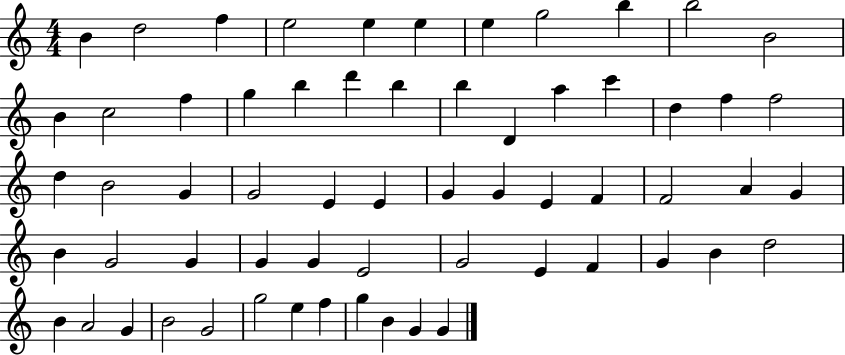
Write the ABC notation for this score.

X:1
T:
M:4/4
L:1/8
K:C
B2 d4 f2 | e4 e2 e2 | e2 g4 b2 | b4 B4 |
B2 c4 f2 | g2 b2 d'2 b2 | b2 D2 a2 c'2 | d2 f2 f4 |
d2 B4 G2 | G4 E2 E2 | G2 G2 E2 F2 | F4 A2 G2 |
B2 G4 G2 | G2 G2 E4 | G4 E2 F2 | G2 B2 d4 |
B2 A4 G2 | B4 G4 | g4 e2 f2 | g2 B2 G2 G2 |]